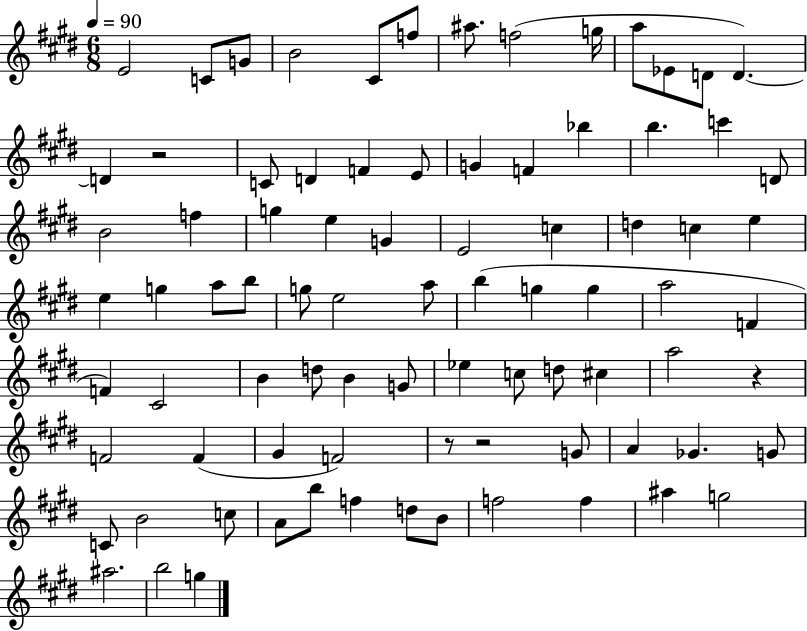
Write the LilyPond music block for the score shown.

{
  \clef treble
  \numericTimeSignature
  \time 6/8
  \key e \major
  \tempo 4 = 90
  e'2 c'8 g'8 | b'2 cis'8 f''8 | ais''8. f''2( g''16 | a''8 ees'8 d'8 d'4.~) | \break d'4 r2 | c'8 d'4 f'4 e'8 | g'4 f'4 bes''4 | b''4. c'''4 d'8 | \break b'2 f''4 | g''4 e''4 g'4 | e'2 c''4 | d''4 c''4 e''4 | \break e''4 g''4 a''8 b''8 | g''8 e''2 a''8 | b''4( g''4 g''4 | a''2 f'4 | \break f'4) cis'2 | b'4 d''8 b'4 g'8 | ees''4 c''8 d''8 cis''4 | a''2 r4 | \break f'2 f'4( | gis'4 f'2) | r8 r2 g'8 | a'4 ges'4. g'8 | \break c'8 b'2 c''8 | a'8 b''8 f''4 d''8 b'8 | f''2 f''4 | ais''4 g''2 | \break ais''2. | b''2 g''4 | \bar "|."
}